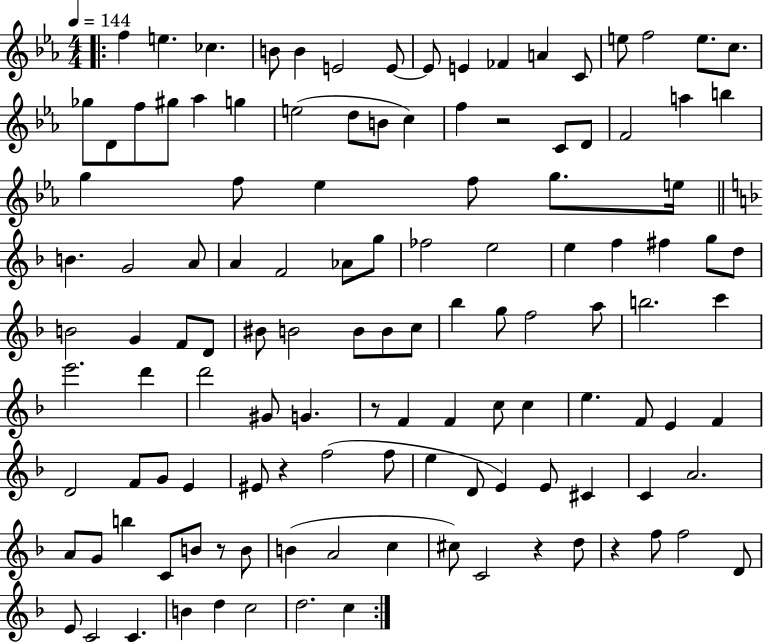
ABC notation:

X:1
T:
M:4/4
L:1/8
Q:1/4=144
K:Eb
|: f2 =e3 _c3 | =B =B2 =E4 =E- | =E =E2 _F2 =A2 C | =e f4 =e3/2 c3/2 |
_g D f ^g a2 =g2 | (=e4 d =B c2) | f2 z4 C D | F4 =a2 =b2 |
g2 f e2 f g3/2 =e/2 ||
K:F
=B3 G4 A | A2 F4 _A g | _f4 e4 | e2 f2 ^f2 g d |
=B4 G2 F D | ^B =B4 =B =B c | b2 g f4 a | =b6 c'2 |
e'6 d'2 | d'4 ^G =G3 | z F2 F2 c c2 | e3 F E2 F2 |
D4 F G E2 | ^E z2 (f4 f | e2 D E2) E ^C2 | C2 A6 |
A G =b2 C =B z =B | (=B2 A4 c2 | ^c) =C4 z2 d | z2 f f4 D |
E C4 C3 | =B2 d2 c4 | d6 c2 :|